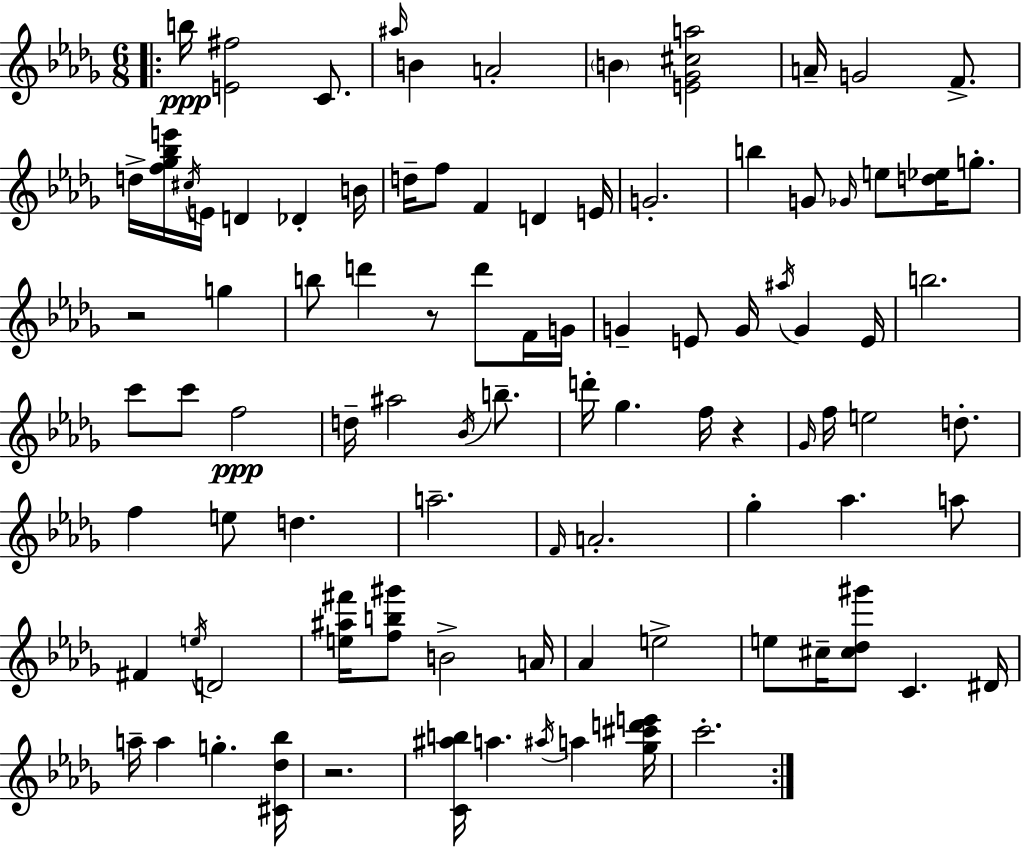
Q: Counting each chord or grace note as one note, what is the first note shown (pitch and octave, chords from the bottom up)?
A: B5